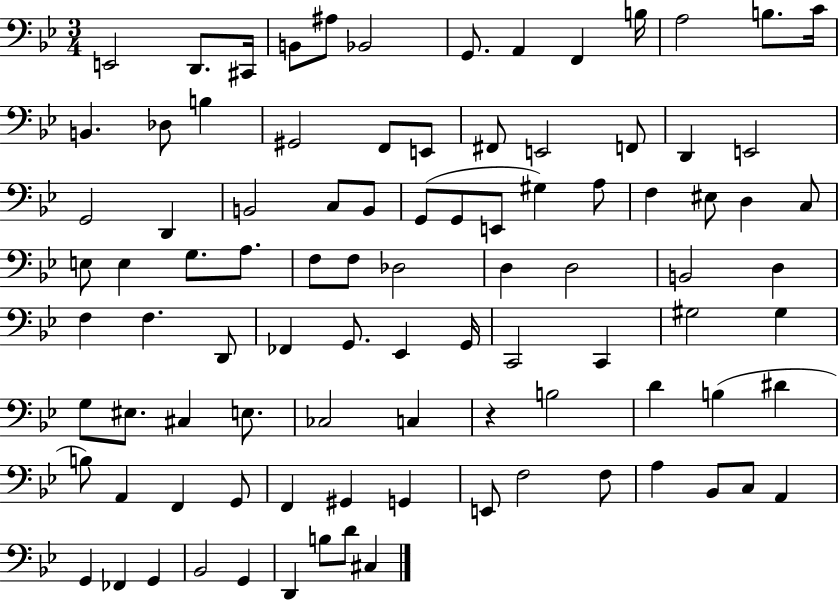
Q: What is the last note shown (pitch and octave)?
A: C#3